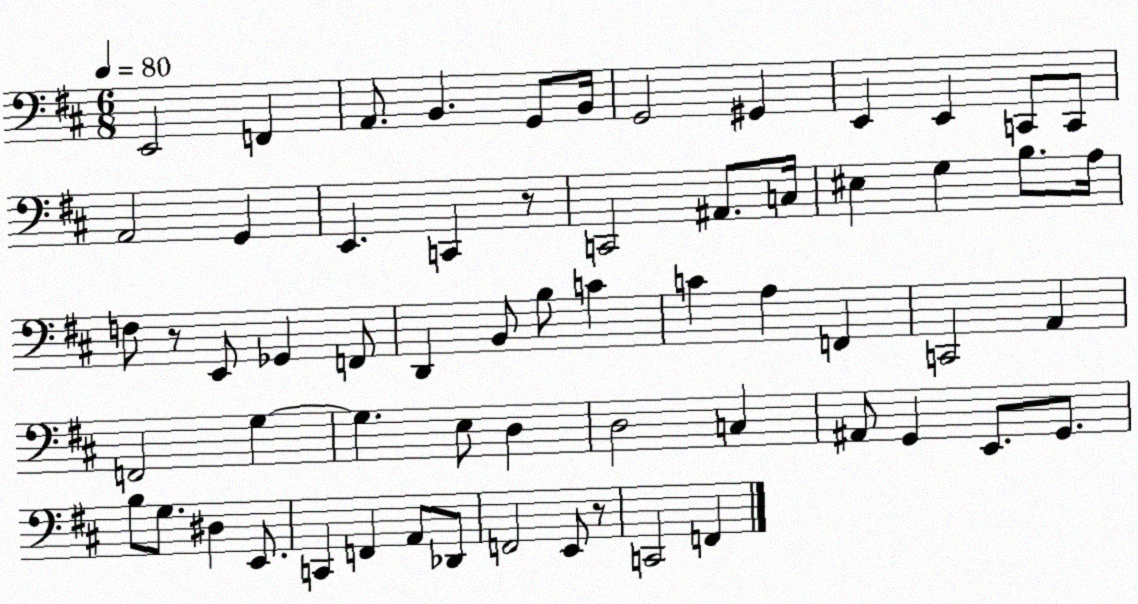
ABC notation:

X:1
T:
M:6/8
L:1/8
Q:1/4=80
K:D clef=bass
E,,4 =F,,2 | A,,3/2 B,,3 G,, B,,/2 | G,,4 ^G,,2 | E,,2 E,,2 =C,, =C,, |
A,,4 G,,2 | E,,3 =C,,2 z | =C,,4 ^A,,3/2 =C,/2 | ^E,2 G,2 B,3/2 A,/2 |
=F, z E,, _G,,2 =F,, | D,,2 B,, B, =C2 | =C2 A,2 =F,,2 | =C,,4 A,,2 |
=F,,4 G,2- | G,3 E, D,2 | D,4 =C,2 | ^A,, G,,2 E,,3/2 G,,3/2 |
B, G,3/2 ^D,2 E,,3/2 | =C,,2 =F,,2 A,, _D,, | =F,,4 E,, z | =C,,4 =F,,2 |]